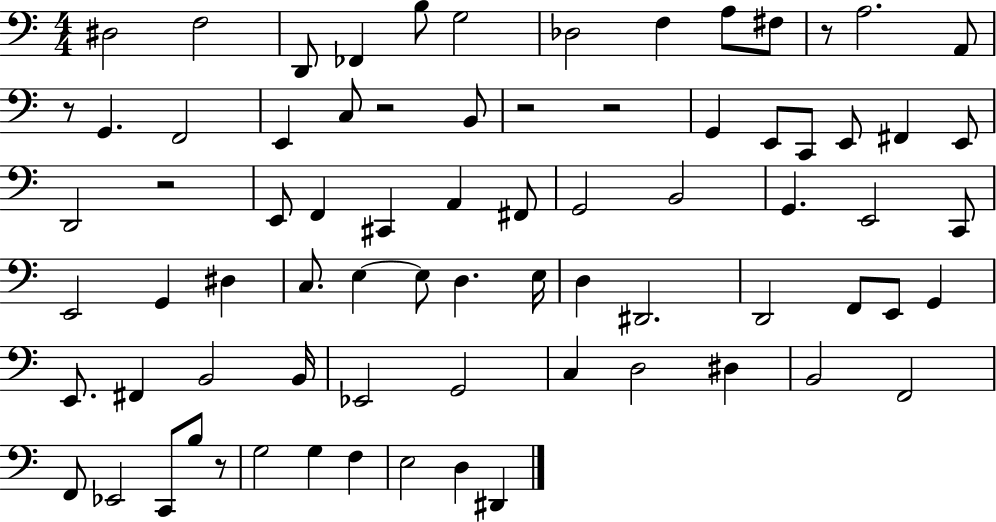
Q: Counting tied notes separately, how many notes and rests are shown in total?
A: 76